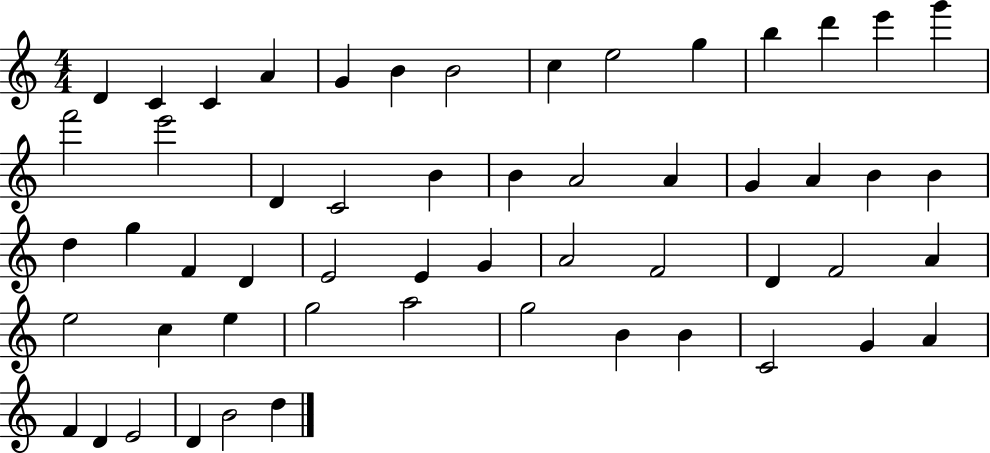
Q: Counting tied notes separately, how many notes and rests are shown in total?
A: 55